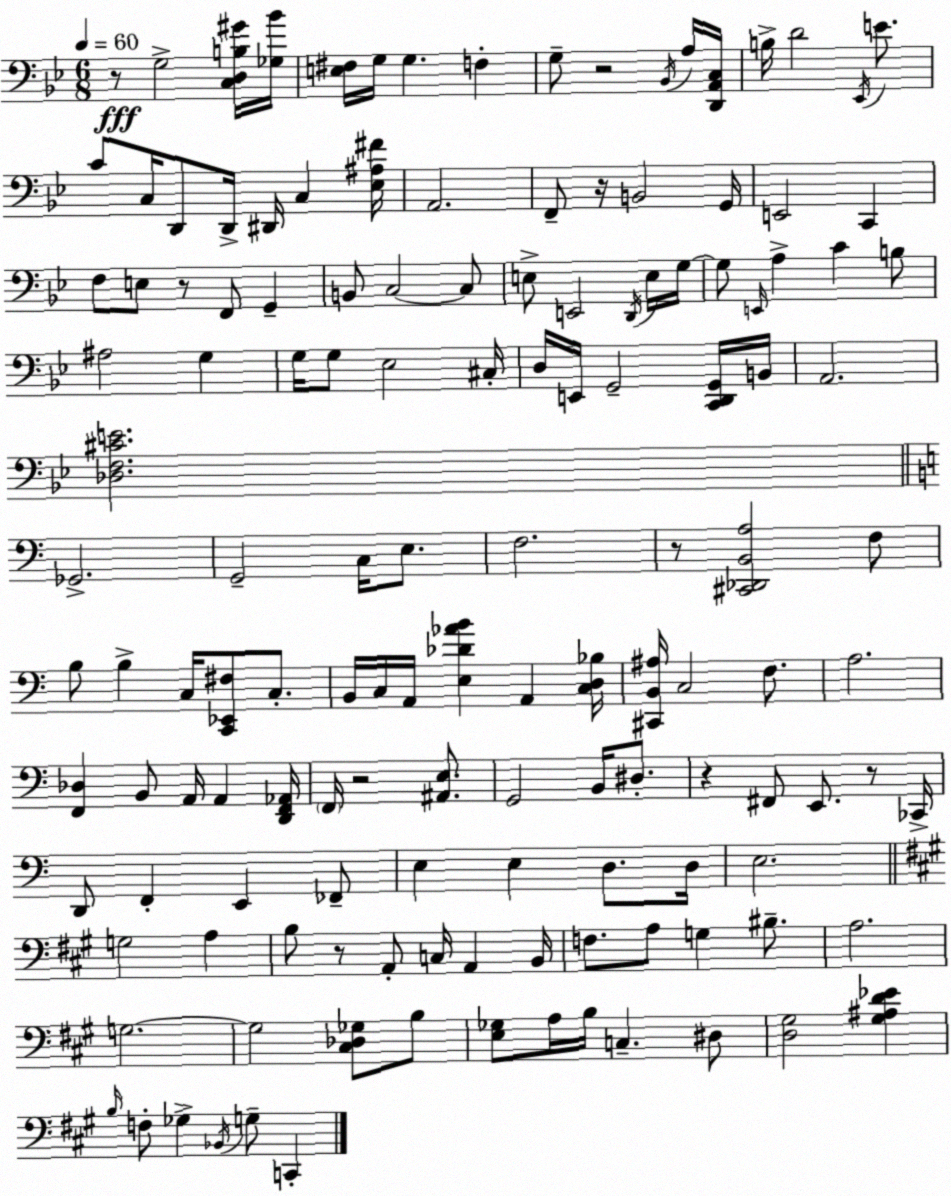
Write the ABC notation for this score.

X:1
T:
M:6/8
L:1/8
Q:1/4=60
K:Bb clef=bass
!fff!z !accent!G,4 [C,D,=B,^G]/2 [_G,_B]/2 | [=E,^F,]/2 G,/2 G,3 .=F,2 | !tenuto!G, z4 {/B,,/2} A,/2 [D,,A,,C,]/2 | !accent!=B,/2 D4 {/E,,/2} =E3/2 |
C C,/2 D,, !accent!D,,/2 ^D,,/2 C,2 [E,^A,^F]/2 | A,,6 | !tenuto!F,, z/2 =B,,4 G,,/2 | =E,,4 C,,2 |
F, =E, z F,, !tenuto!G,,2 | =B,, C,4- C, | !accent!=E, =E,,4 {/D,,/2} =E,/2 G,/2- | G, {=E,,/2} !accent!A,2 C2 =B, |
^A,4 G,2 | G,/2 G, E,4 .^C,/2 | D,/2 =E,,/2 !tenuto!G,,4 [C,,D,,G,,]/2 =B,,/2 | A,,6 |
[_D,F,^C=E]6 ||
K:C clef=bass
!accent!_G,,6 | !tenuto!G,,4 C,/2 E,3/2 | F,6 | z [^C,,_D,,B,,A,]4 F, |
B, !accent!B,2 C,/2 [C,,_E,,^F,] .C,3/2 | B,,/2 C,/2 A,,/2 [E,_D_AB]2 =A,,2 [C,=D,_B,]/2 | [^C,,B,,^A,]/2 =C,4 F,3/2 | A,6 |
[F,,_D,]2 B,, A,,/2 A,,2 [=D,,F,,_A,,]/2 | F,,/2 z4 [^A,,E,]3/2 | G,,4 B,,/2 .^D,3/2 | z2 ^F,, E,,3/2 z !accent!_C,,/2 |
D,, .F,,2 E,,2 !tenuto!_F,, | E,2 E,2 D,3/2 D,/2 | E,6 ||
K:A clef=bass
=G,4 A,2 | B, z .A,, =C,/2 A,,2 B,,/2 | =F,3/2 A, =G,2 !tenuto!^B,3/2 | A,6 |
=G,6- | =G,4 [C,_D,_G,] B, | [E,_G,] A,/2 B,/2 !tenuto!=C,3 ^D, | [D,G,]4 [G,^A,D_E]2 |
{B,/2} .=F, !accent!_G,2 {/_B,,/2} !tenuto!=G, .=C,,2 |]